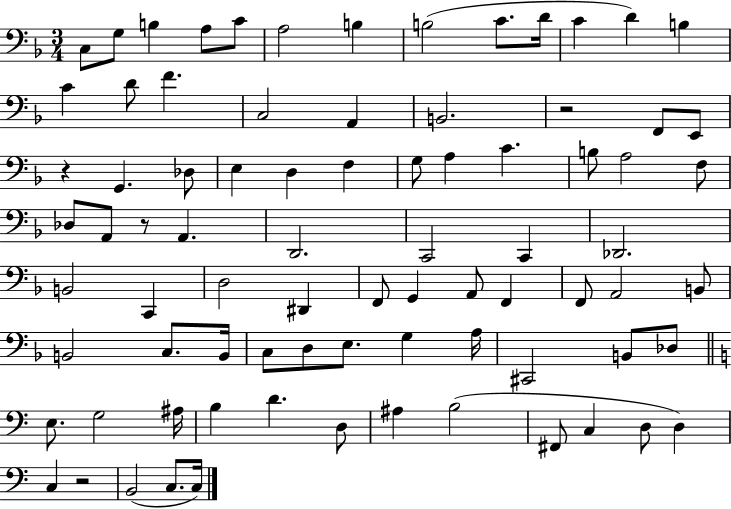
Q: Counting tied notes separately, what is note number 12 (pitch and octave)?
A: D4